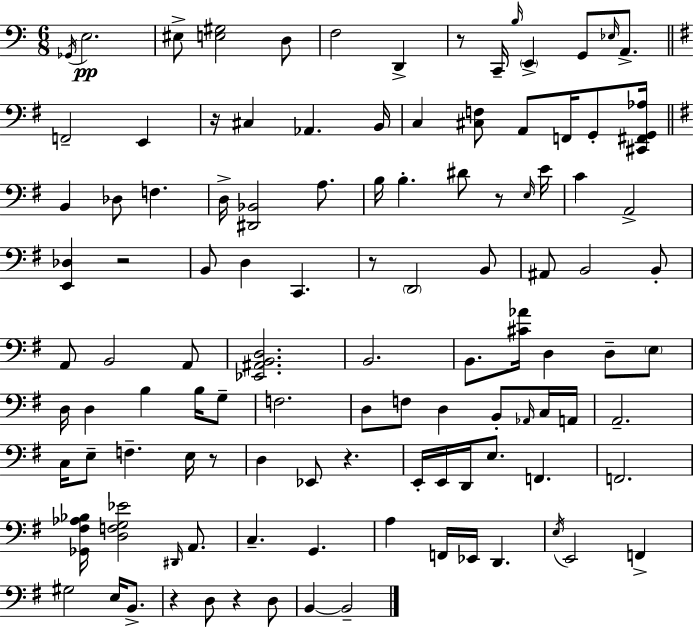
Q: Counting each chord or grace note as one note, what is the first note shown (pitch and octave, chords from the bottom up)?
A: Gb2